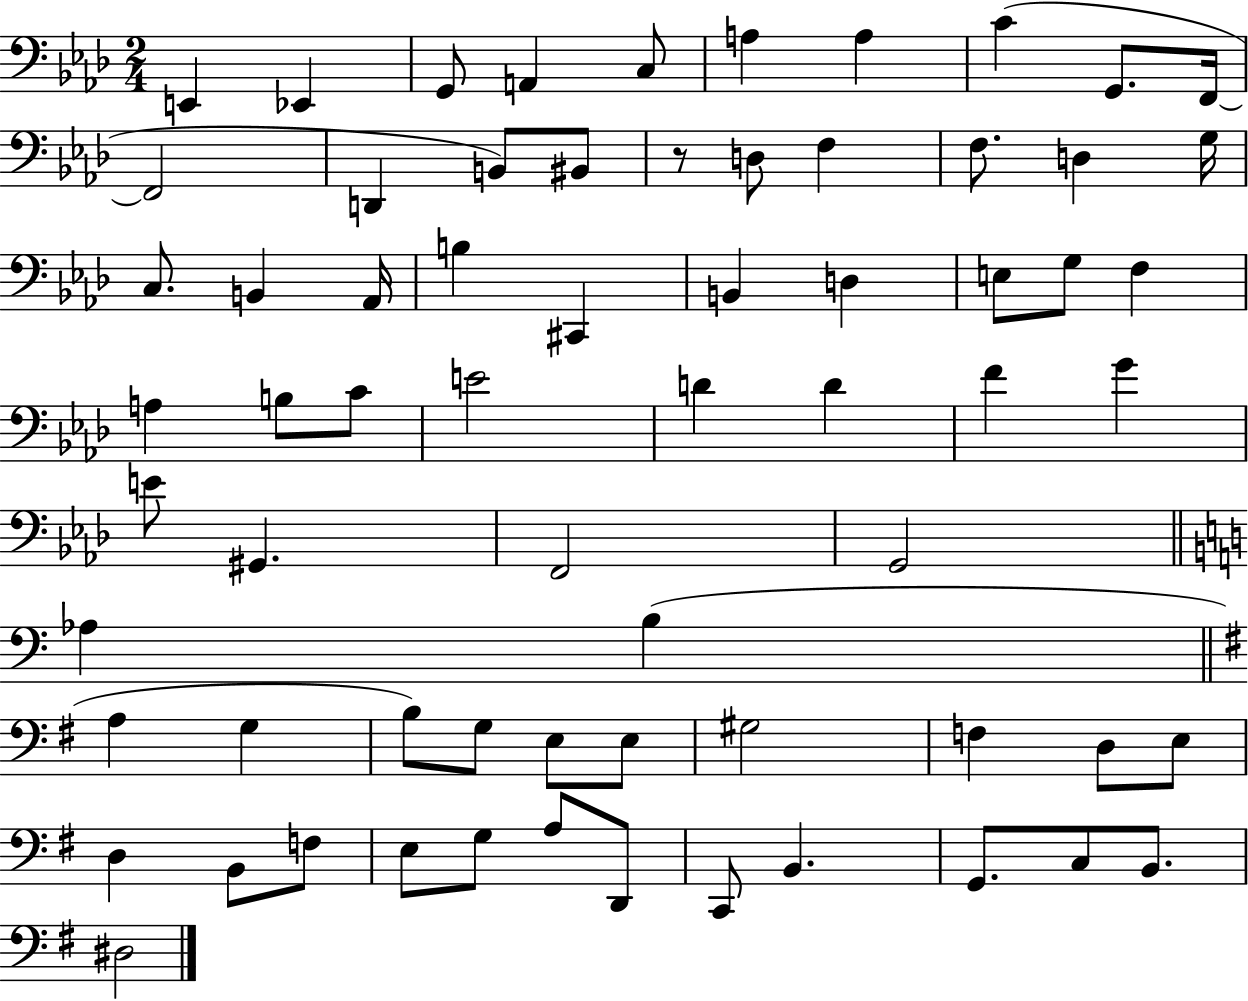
E2/q Eb2/q G2/e A2/q C3/e A3/q A3/q C4/q G2/e. F2/s F2/h D2/q B2/e B#2/e R/e D3/e F3/q F3/e. D3/q G3/s C3/e. B2/q Ab2/s B3/q C#2/q B2/q D3/q E3/e G3/e F3/q A3/q B3/e C4/e E4/h D4/q D4/q F4/q G4/q E4/e G#2/q. F2/h G2/h Ab3/q B3/q A3/q G3/q B3/e G3/e E3/e E3/e G#3/h F3/q D3/e E3/e D3/q B2/e F3/e E3/e G3/e A3/e D2/e C2/e B2/q. G2/e. C3/e B2/e. D#3/h